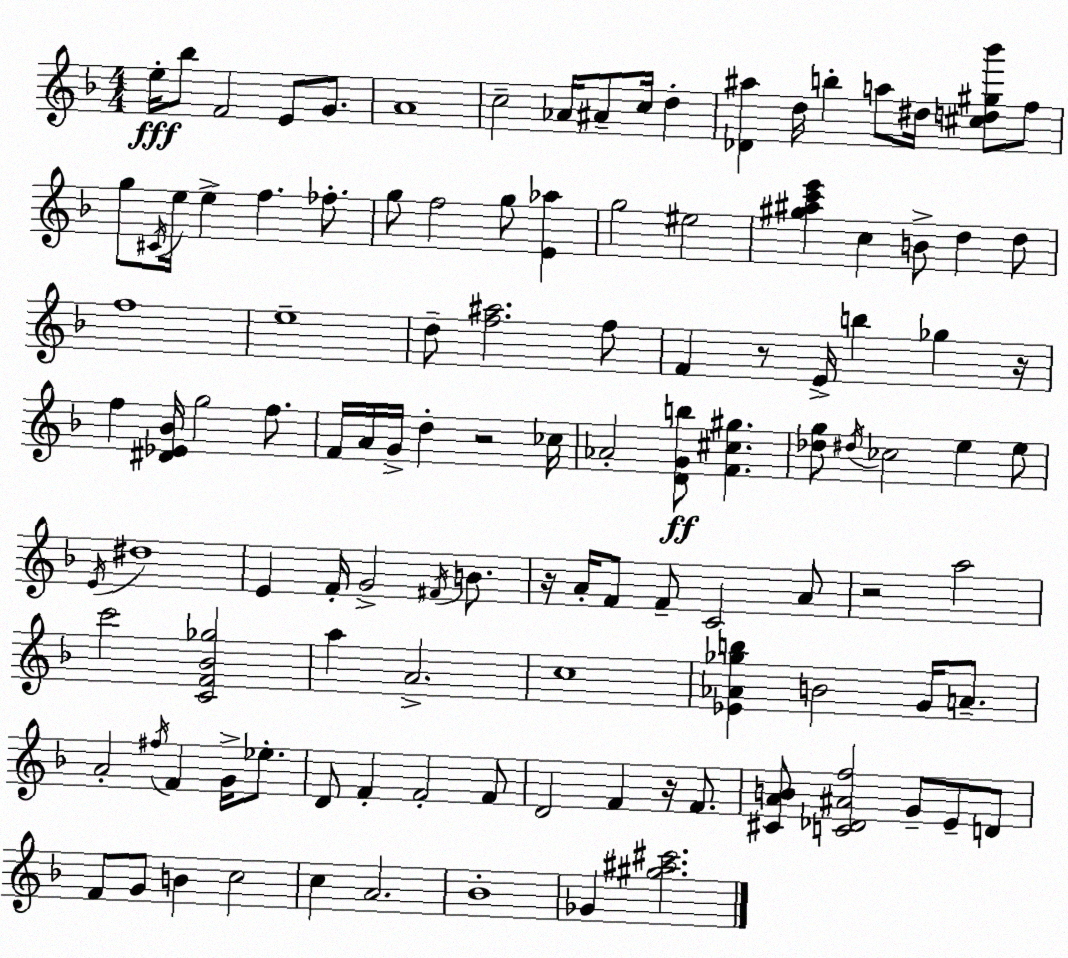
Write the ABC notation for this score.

X:1
T:
M:4/4
L:1/8
K:Dm
!fff!.e/2 b F4 E G3/2 | A8 | !tenuto!c4 _A/2 !tenuto!^A c/2 .d2 | [_D^a]2 =d/2 .=b2 =a ^d/2 [^c=d^g_b'] f |
g {/^C/2} e/2 !accent!e2 f3 ._f3/2 | g f4 g [E_a]2 | g4 ^e4 | [^g^ac'e']2 c2 !accent!=B d2 d |
f8 | !tenuto!e8 | !tenuto!d [f^a]6 f | F2 z !accent!E/2 =b2 _g2 z/2 |
f2 [^D_EB]/2 g4 f3/2 | F/2 A/2 !accent!G/2 .d2 z4 _c/2 | ._A4 !ff![DG=b] [F^c^g]3 | [_dg] {/^d/2} _c4 e2 e |
{/E/2} ^d8 | E2 .F/2 !accent!G4 {/^F/2} =B3/2 | z/2 .A/2 F !tenuto!F C4 A | z4 a4 |
c'4 [CFB_g]4 | a2 !accent!A6 | c8 | [_E_A_g=b]2 =B4 =G/2 !tenuto!=A3/2 |
.A4 {/^f/2} =F2 !accent!G/2 ._e3/2 | D .F2 .F4 F | D4 F2 z/2 F3/2 | [^CA=B] [=C_D^Af]4 !tenuto!G !tenuto!E =D |
F G =B2 c4 | c2 A6 | .B8 | _G2 [^g^a^c']6 |]